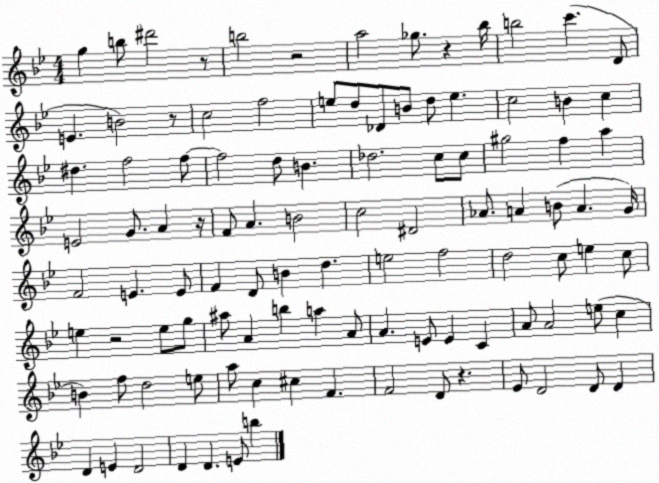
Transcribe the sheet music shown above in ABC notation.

X:1
T:
M:4/4
L:1/8
K:Bb
g2 =b ^d'4 z | =b4 z4 | a4 _g3/2 z2 b/2 | =b4 (c'3 D |
=E3 =B4) z | c4 f4 | =e d _D =B =d =e3 | c4 =B2 c2 |
^d3 f4 f- | f4 d =B3 | _d6 c c | ^g4 f2 a2 |
=E4 G3/2 A2 z/2 | F A3 =B4 | c4 ^D4 | _A3/2 =A2 (=B =A3 G/2) |
F4 =E3 =E | F2 D =B2 d3 | =e4 f4 | d4 c =e2 c |
=e2 z4 =e g | ^a =A2 =b2 =a2 =A | A3 =E =E2 C2 | A A4 (=e c2 |
=B2) f d4 =e | a c2 ^c2 F3 | F4 D z3 | E D4 D D2 |
D2 =E2 D4 | D2 D3 =E =b2 |]